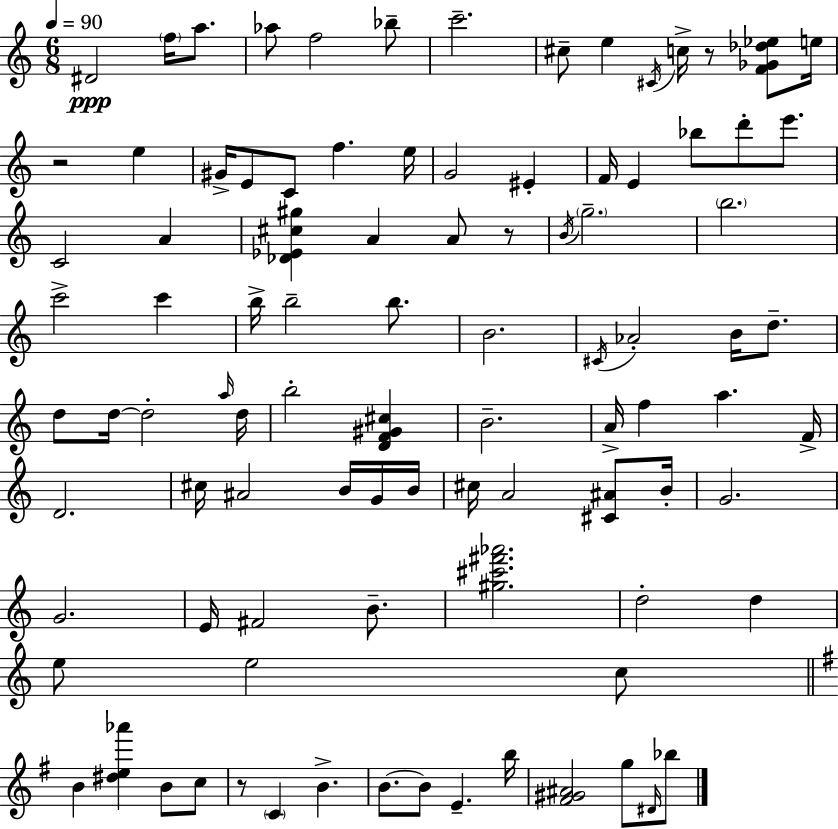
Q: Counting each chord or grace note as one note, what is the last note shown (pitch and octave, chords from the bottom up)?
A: Bb5